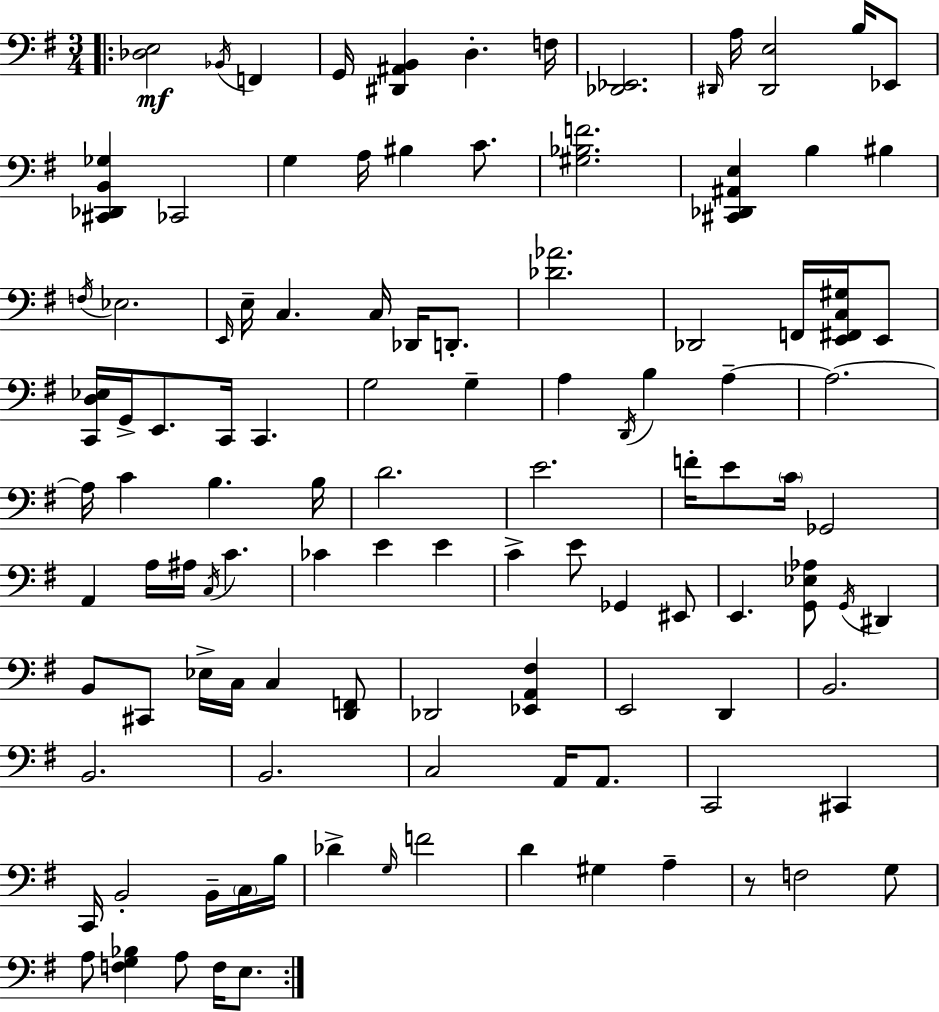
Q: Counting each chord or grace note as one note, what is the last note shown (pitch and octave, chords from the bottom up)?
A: E3